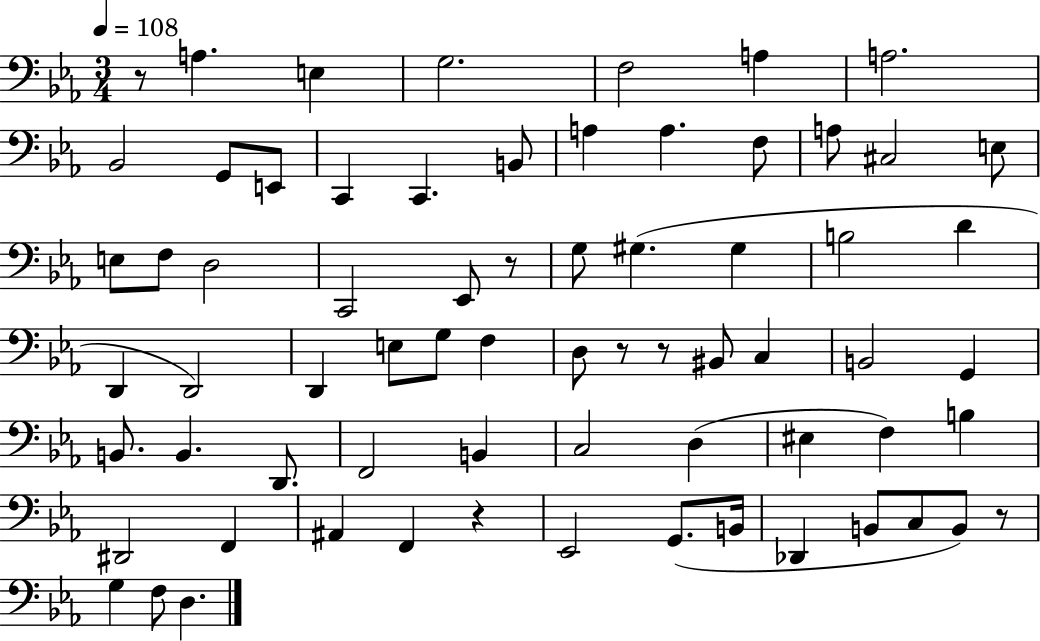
X:1
T:
M:3/4
L:1/8
Q:1/4=108
K:Eb clef=bass
z =A,3 =E,2 | G,6 | F,4 =A,2 | =A,6 |
B,,4 G,, =E,, | C,,2 C,,3 =B,, | =A,2 =A,3 F, | =A, ^C,4 =E, |
=E, F, D,4 | C,,4 E,, z | G, (^G,3 ^G,2 | =B,4 D2 |
D,,2 D,,4) | D,,2 =E, G, F,2 | D, z z ^B,, C,2 | =B,,4 G,,2 |
=B,,3/2 =B,,3 D,,3/2 | F,,4 =B,,2 | C,4 (D,2 | ^E,2 F,2) =B,2 |
^D,,4 F,,2 | ^A,,2 F,,2 z2 | E,,4 (G,,3/2 =B,,/2 | _D,,2 =B,, C, =B,,) z |
G,2 F, D,3 |]